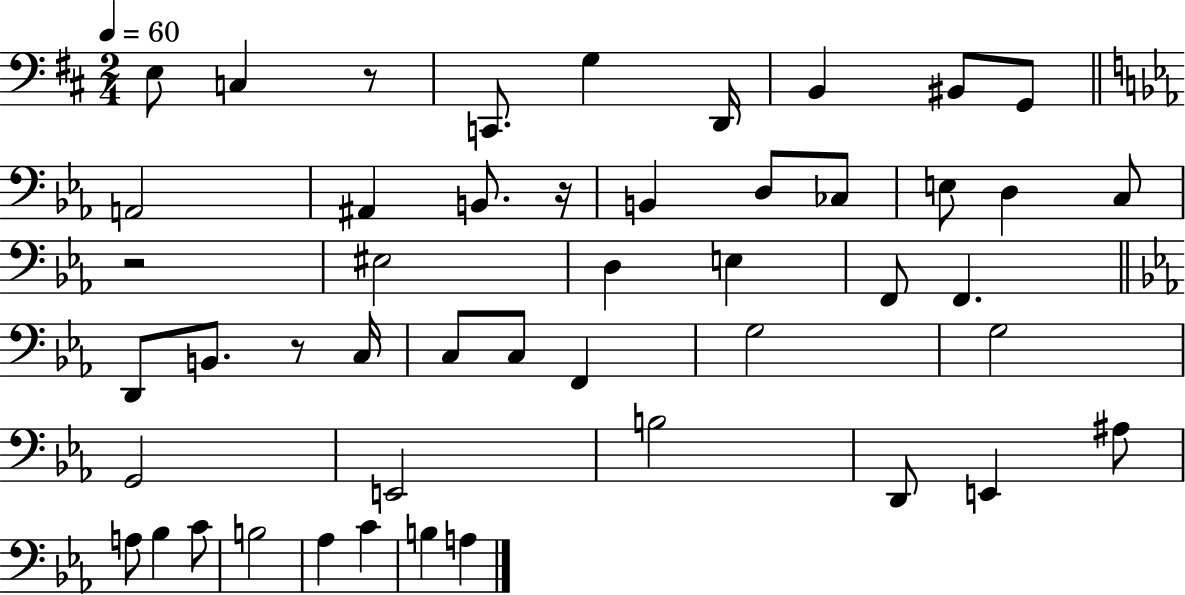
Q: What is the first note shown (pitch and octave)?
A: E3